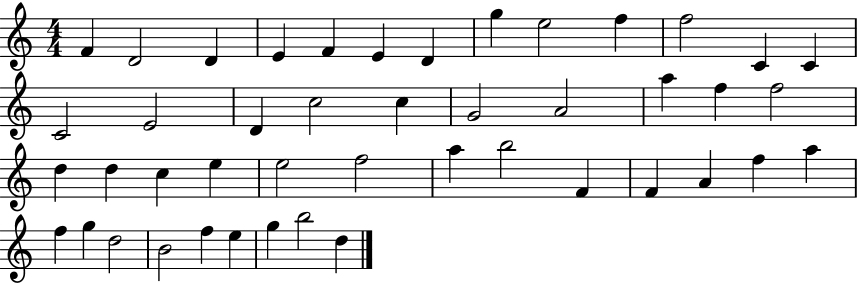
X:1
T:
M:4/4
L:1/8
K:C
F2 D4 D2 | E2 F2 E2 D2 | g2 e4 f2 | f4 C2 C2 |
C4 E4 | D2 c4 c2 | G4 A4 | a2 f2 f4 |
d2 d2 c2 e2 | e4 f4 | a2 b4 F2 | F2 A2 f2 a2 |
f2 g2 d4 | B4 f2 e2 | g2 b4 d2 |]